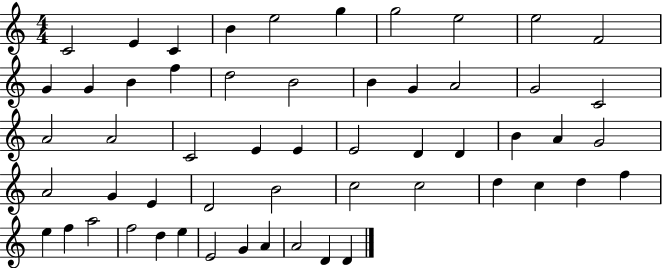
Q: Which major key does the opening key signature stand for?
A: C major